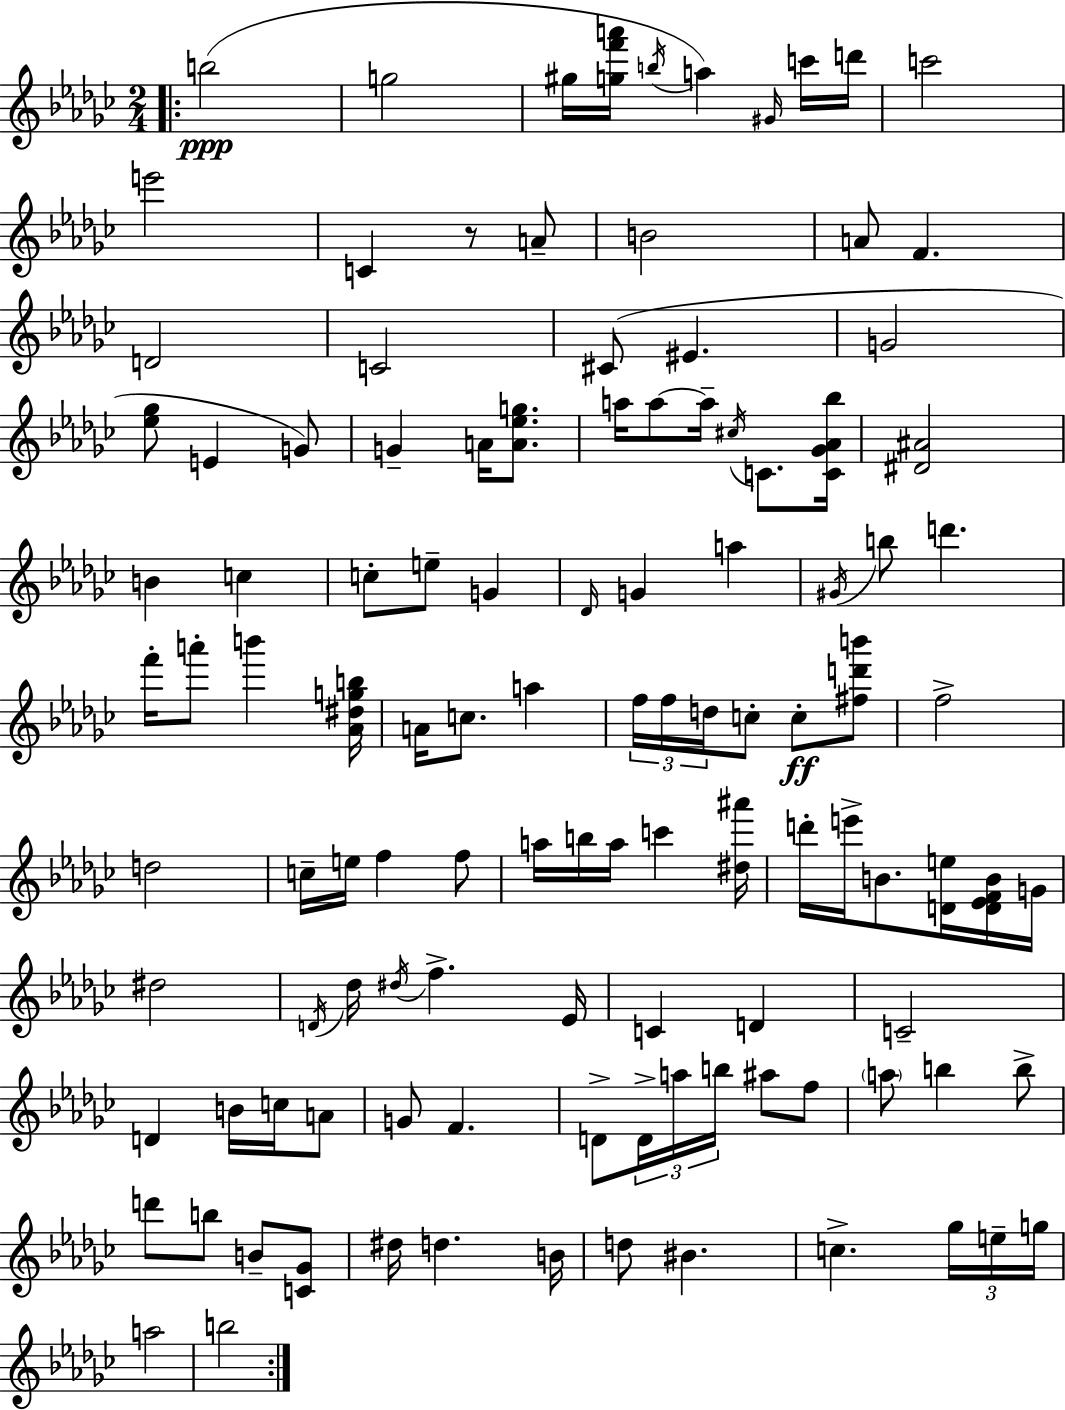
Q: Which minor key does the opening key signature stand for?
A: Eb minor